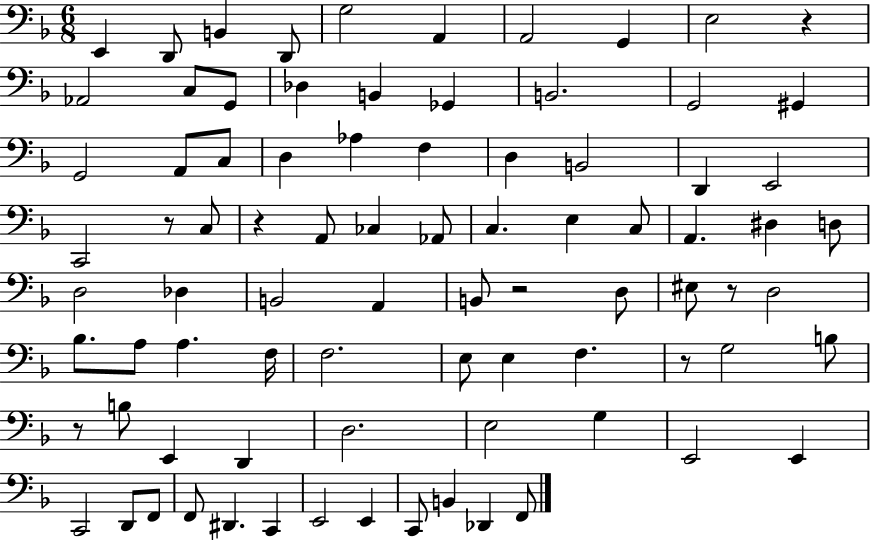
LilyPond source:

{
  \clef bass
  \numericTimeSignature
  \time 6/8
  \key f \major
  e,4 d,8 b,4 d,8 | g2 a,4 | a,2 g,4 | e2 r4 | \break aes,2 c8 g,8 | des4 b,4 ges,4 | b,2. | g,2 gis,4 | \break g,2 a,8 c8 | d4 aes4 f4 | d4 b,2 | d,4 e,2 | \break c,2 r8 c8 | r4 a,8 ces4 aes,8 | c4. e4 c8 | a,4. dis4 d8 | \break d2 des4 | b,2 a,4 | b,8 r2 d8 | eis8 r8 d2 | \break bes8. a8 a4. f16 | f2. | e8 e4 f4. | r8 g2 b8 | \break r8 b8 e,4 d,4 | d2. | e2 g4 | e,2 e,4 | \break c,2 d,8 f,8 | f,8 dis,4. c,4 | e,2 e,4 | c,8 b,4 des,4 f,8 | \break \bar "|."
}